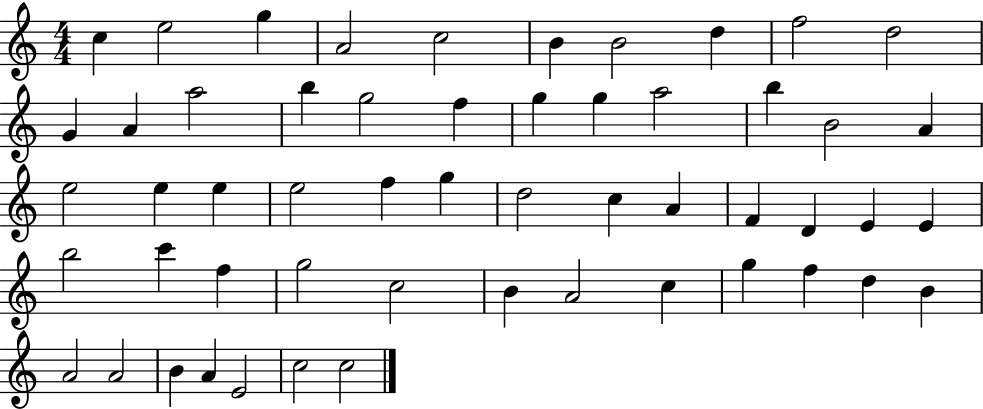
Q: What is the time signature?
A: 4/4